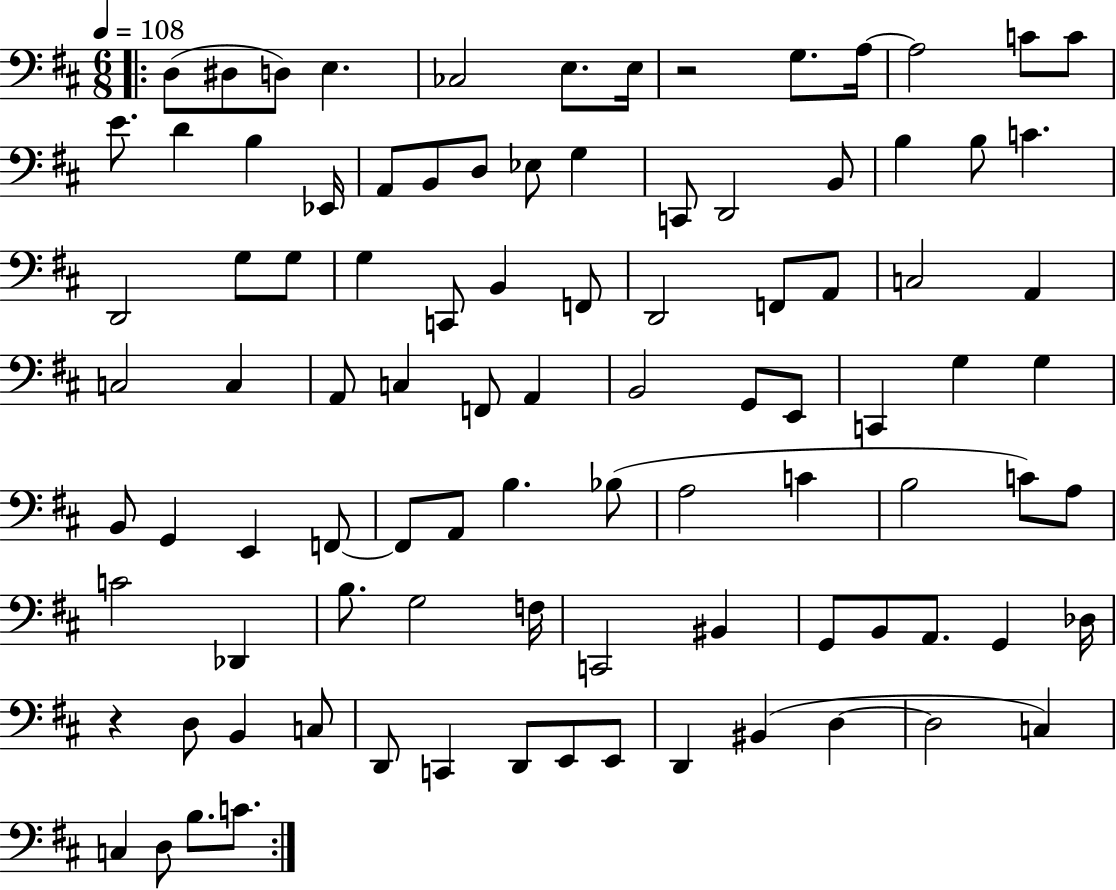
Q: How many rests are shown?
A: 2